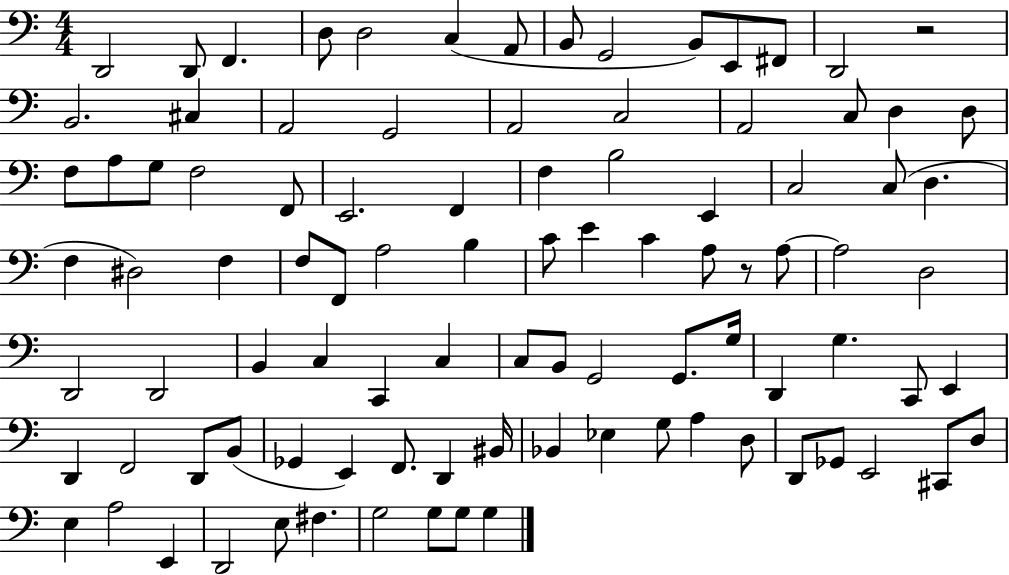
{
  \clef bass
  \numericTimeSignature
  \time 4/4
  \key c \major
  d,2 d,8 f,4. | d8 d2 c4( a,8 | b,8 g,2 b,8) e,8 fis,8 | d,2 r2 | \break b,2. cis4 | a,2 g,2 | a,2 c2 | a,2 c8 d4 d8 | \break f8 a8 g8 f2 f,8 | e,2. f,4 | f4 b2 e,4 | c2 c8( d4. | \break f4 dis2) f4 | f8 f,8 a2 b4 | c'8 e'4 c'4 a8 r8 a8~ | a2 d2 | \break d,2 d,2 | b,4 c4 c,4 c4 | c8 b,8 g,2 g,8. g16 | d,4 g4. c,8 e,4 | \break d,4 f,2 d,8 b,8( | ges,4 e,4) f,8. d,4 bis,16 | bes,4 ees4 g8 a4 d8 | d,8 ges,8 e,2 cis,8 d8 | \break e4 a2 e,4 | d,2 e8 fis4. | g2 g8 g8 g4 | \bar "|."
}